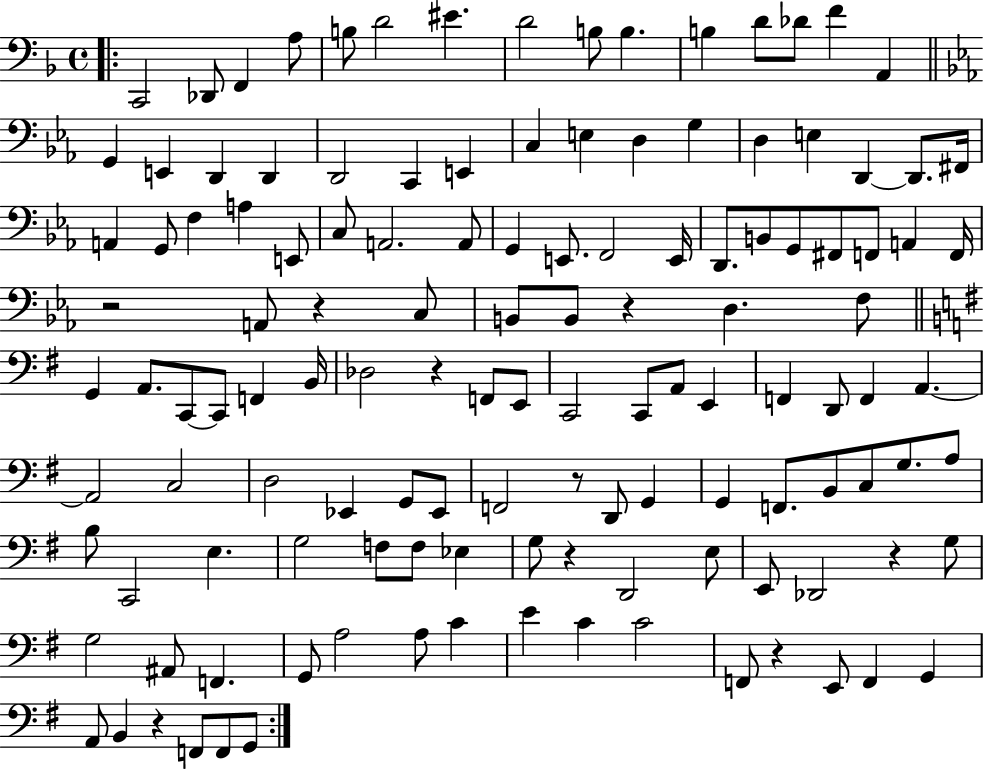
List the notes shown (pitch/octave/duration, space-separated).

C2/h Db2/e F2/q A3/e B3/e D4/h E#4/q. D4/h B3/e B3/q. B3/q D4/e Db4/e F4/q A2/q G2/q E2/q D2/q D2/q D2/h C2/q E2/q C3/q E3/q D3/q G3/q D3/q E3/q D2/q D2/e. F#2/s A2/q G2/e F3/q A3/q E2/e C3/e A2/h. A2/e G2/q E2/e. F2/h E2/s D2/e. B2/e G2/e F#2/e F2/e A2/q F2/s R/h A2/e R/q C3/e B2/e B2/e R/q D3/q. F3/e G2/q A2/e. C2/e C2/e F2/q B2/s Db3/h R/q F2/e E2/e C2/h C2/e A2/e E2/q F2/q D2/e F2/q A2/q. A2/h C3/h D3/h Eb2/q G2/e Eb2/e F2/h R/e D2/e G2/q G2/q F2/e. B2/e C3/e G3/e. A3/e B3/e C2/h E3/q. G3/h F3/e F3/e Eb3/q G3/e R/q D2/h E3/e E2/e Db2/h R/q G3/e G3/h A#2/e F2/q. G2/e A3/h A3/e C4/q E4/q C4/q C4/h F2/e R/q E2/e F2/q G2/q A2/e B2/q R/q F2/e F2/e G2/e